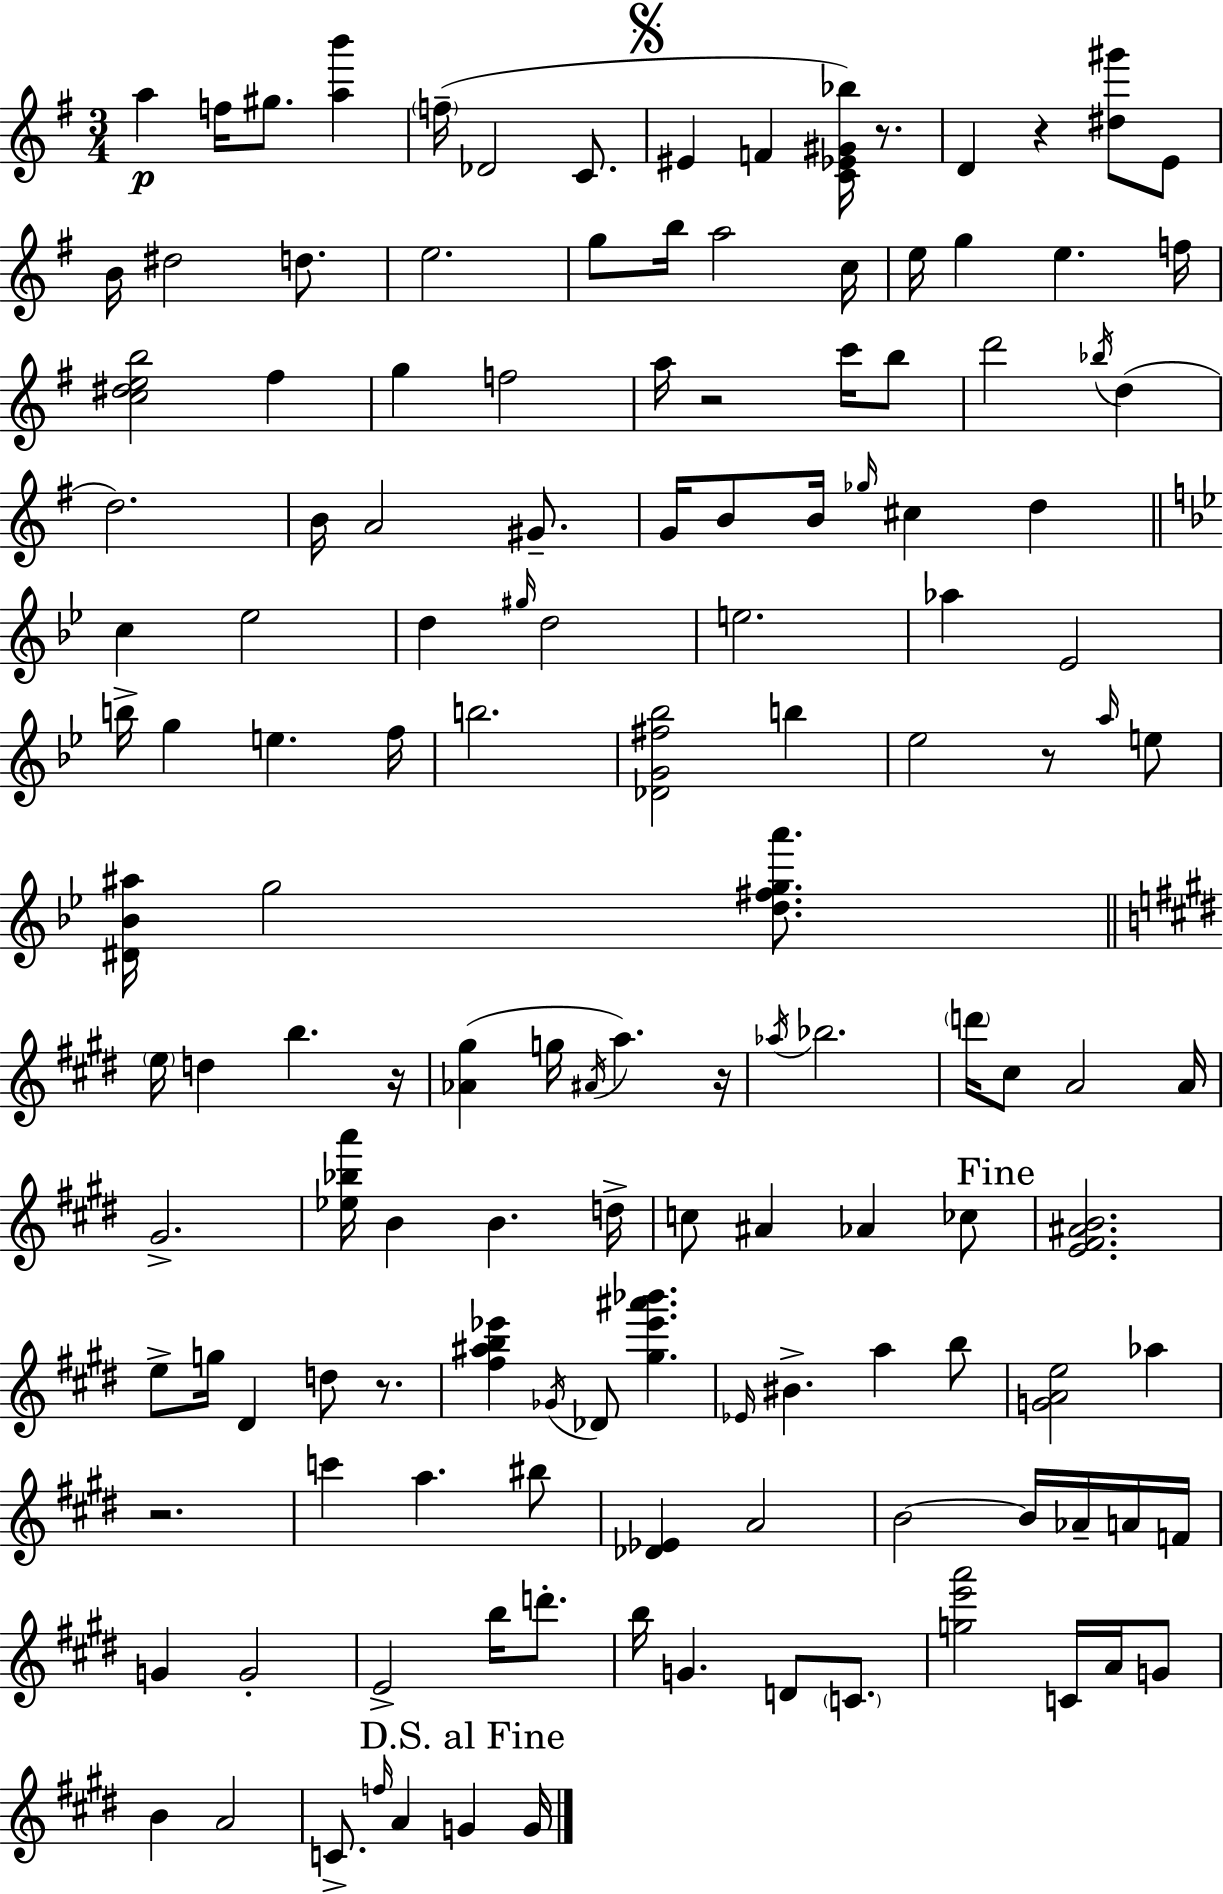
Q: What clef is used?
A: treble